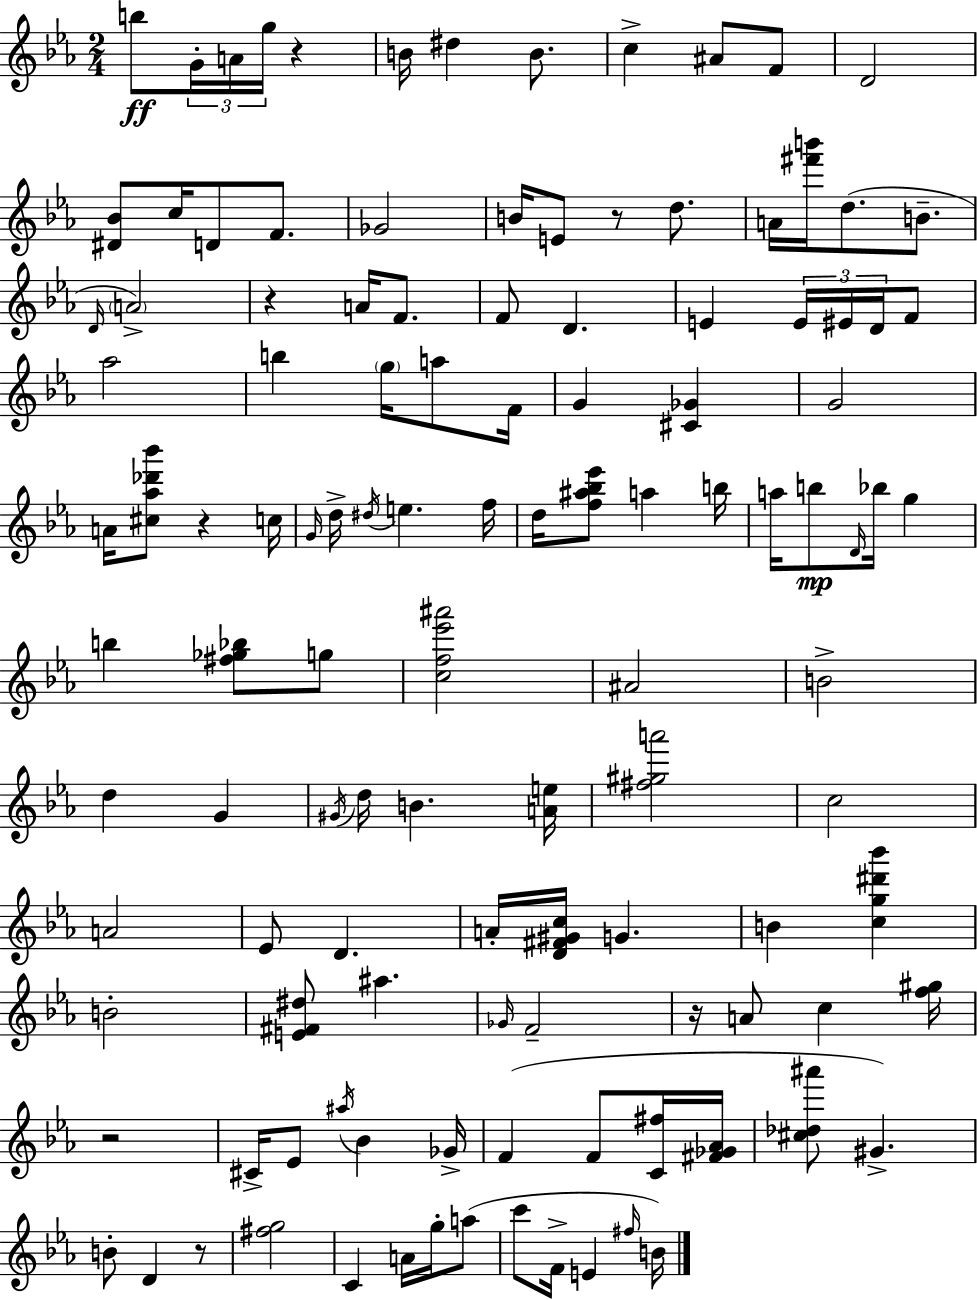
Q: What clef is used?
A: treble